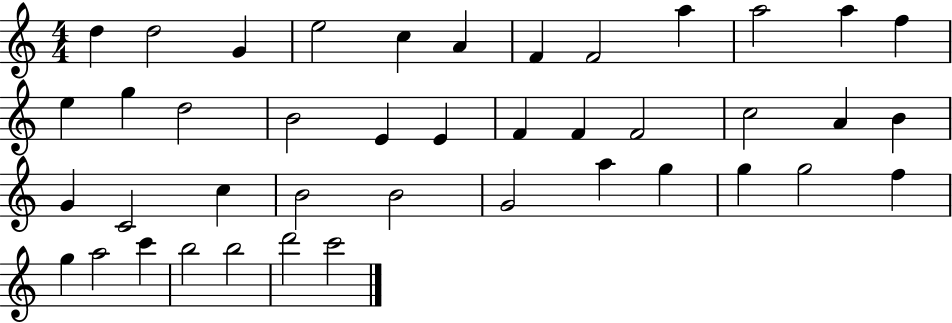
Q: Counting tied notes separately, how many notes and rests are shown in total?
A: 42